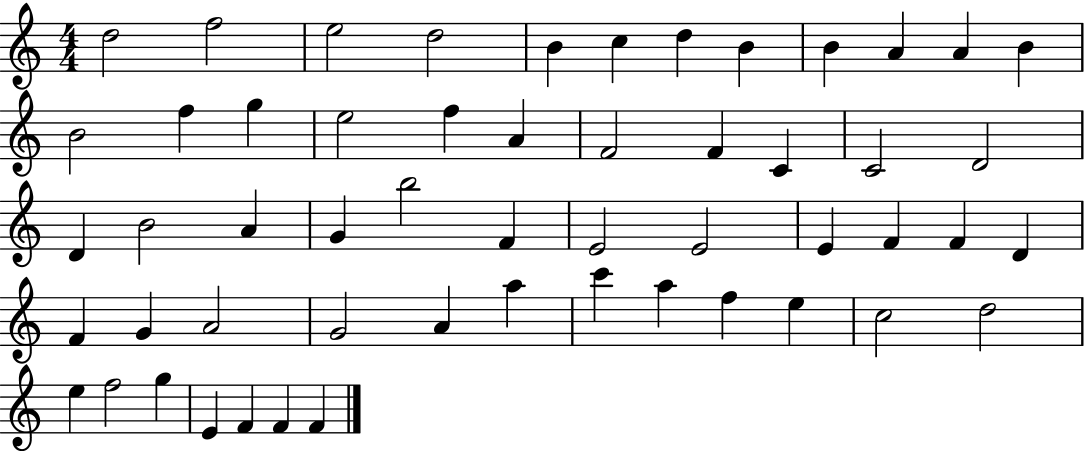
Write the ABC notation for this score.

X:1
T:
M:4/4
L:1/8
K:C
d4 f4 | e4 d4 | B2 c2 d2 B2 | B2 A2 A2 B2 |
B4 f2 g2 | e4 f2 A2 | F4 F2 C2 | C4 D4 |
D2 B4 A2 | G2 b4 F2 | E4 E4 | E2 F2 F2 D2 |
F2 G2 A4 | G4 A2 a2 | c'2 a2 f2 e2 | c4 d4 |
e2 f4 g2 | E2 F2 F2 F2 |]